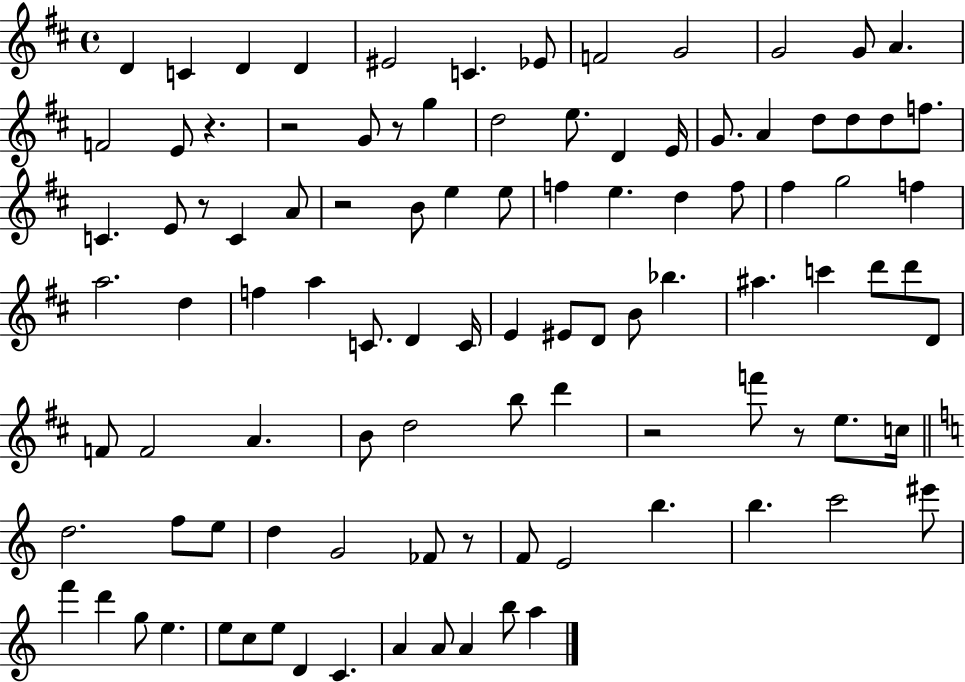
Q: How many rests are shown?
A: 8